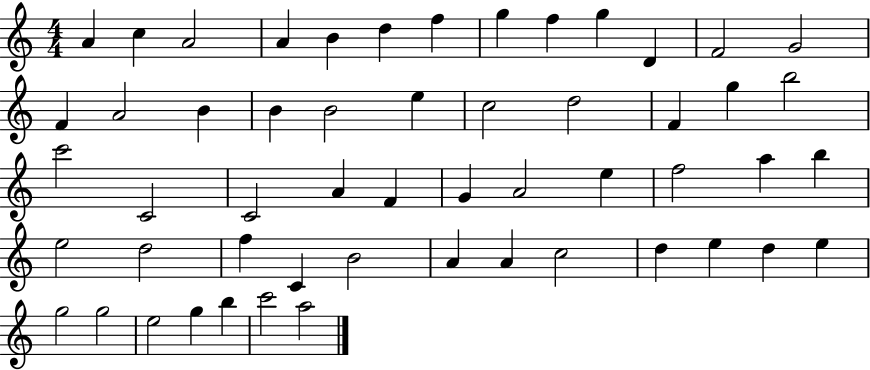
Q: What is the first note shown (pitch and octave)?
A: A4